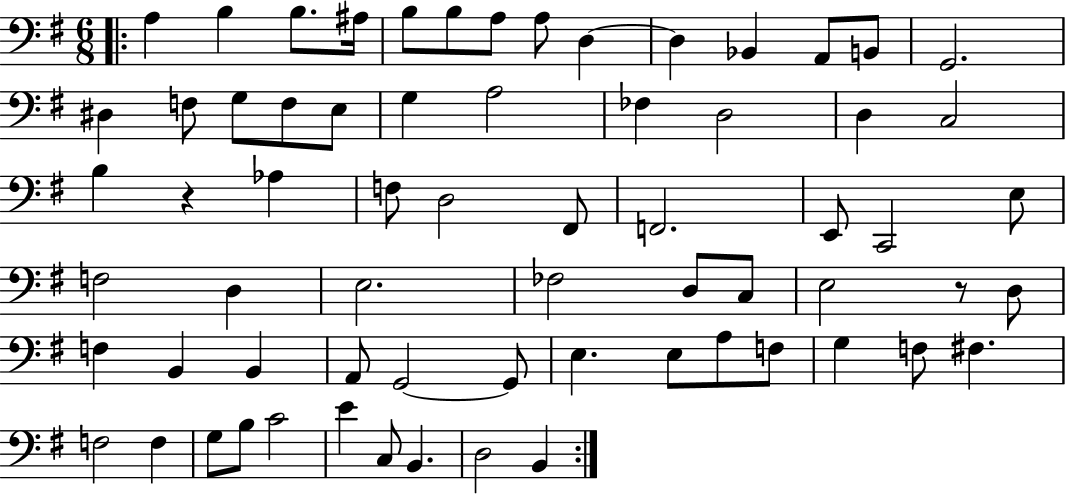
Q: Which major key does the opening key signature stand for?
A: G major